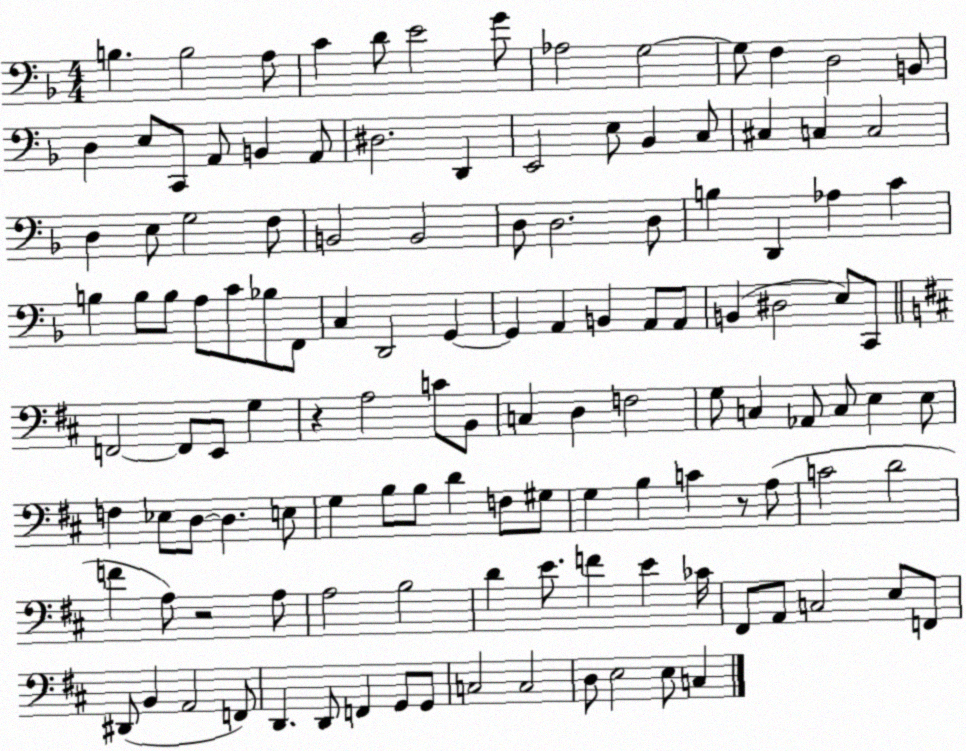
X:1
T:
M:4/4
L:1/8
K:F clef=bass
=B,3 =B,4 A, | C2 D E4 G | _A,4 G,4- | G, F,2 D,4 =B,, |
D,2 E, C,, A,, =B,,2 A,, | ^D,6 =D,,2 | E,,4 E, B,,2 C, | ^C,2 =C,2 =C,4 |
D,2 E, G,4 F, | =B,,4 =B,,4 | D, D,6 D, | =B,2 D,,2 _A,2 C2 |
=B,2 =B, =B, A, C _B, F,, | C,2 D,,4 G,,2- | G,,2 A,,2 =B,,2 A,, A,, | (=B,,2 ^D,4 E,) C,, ||
K:Bm clef=bass
=F,,4- =F,, E,, G,2 | z2 A,4 =C B,, | =C,2 D,2 =F,4 | G, =C,2 _A,, =C, E,2 E, |
=F,2 _E, D,- D,3 =E, | G,2 B, B, D2 =F, ^G, | G,2 B,2 =C2 z (A, | =C4 D4 |
=F2 A,) z4 A, | A,4 B,4 | D2 E3/2 =F2 E2 _C/2 | F,, A,, =C,4 E, =F,, |
(^D,, B,,2 A,,4 =F,,) | D,,3 D,, =F,,2 G,, G,, | =C,4 =C,4 | D, E,4 E, =C,2 |]